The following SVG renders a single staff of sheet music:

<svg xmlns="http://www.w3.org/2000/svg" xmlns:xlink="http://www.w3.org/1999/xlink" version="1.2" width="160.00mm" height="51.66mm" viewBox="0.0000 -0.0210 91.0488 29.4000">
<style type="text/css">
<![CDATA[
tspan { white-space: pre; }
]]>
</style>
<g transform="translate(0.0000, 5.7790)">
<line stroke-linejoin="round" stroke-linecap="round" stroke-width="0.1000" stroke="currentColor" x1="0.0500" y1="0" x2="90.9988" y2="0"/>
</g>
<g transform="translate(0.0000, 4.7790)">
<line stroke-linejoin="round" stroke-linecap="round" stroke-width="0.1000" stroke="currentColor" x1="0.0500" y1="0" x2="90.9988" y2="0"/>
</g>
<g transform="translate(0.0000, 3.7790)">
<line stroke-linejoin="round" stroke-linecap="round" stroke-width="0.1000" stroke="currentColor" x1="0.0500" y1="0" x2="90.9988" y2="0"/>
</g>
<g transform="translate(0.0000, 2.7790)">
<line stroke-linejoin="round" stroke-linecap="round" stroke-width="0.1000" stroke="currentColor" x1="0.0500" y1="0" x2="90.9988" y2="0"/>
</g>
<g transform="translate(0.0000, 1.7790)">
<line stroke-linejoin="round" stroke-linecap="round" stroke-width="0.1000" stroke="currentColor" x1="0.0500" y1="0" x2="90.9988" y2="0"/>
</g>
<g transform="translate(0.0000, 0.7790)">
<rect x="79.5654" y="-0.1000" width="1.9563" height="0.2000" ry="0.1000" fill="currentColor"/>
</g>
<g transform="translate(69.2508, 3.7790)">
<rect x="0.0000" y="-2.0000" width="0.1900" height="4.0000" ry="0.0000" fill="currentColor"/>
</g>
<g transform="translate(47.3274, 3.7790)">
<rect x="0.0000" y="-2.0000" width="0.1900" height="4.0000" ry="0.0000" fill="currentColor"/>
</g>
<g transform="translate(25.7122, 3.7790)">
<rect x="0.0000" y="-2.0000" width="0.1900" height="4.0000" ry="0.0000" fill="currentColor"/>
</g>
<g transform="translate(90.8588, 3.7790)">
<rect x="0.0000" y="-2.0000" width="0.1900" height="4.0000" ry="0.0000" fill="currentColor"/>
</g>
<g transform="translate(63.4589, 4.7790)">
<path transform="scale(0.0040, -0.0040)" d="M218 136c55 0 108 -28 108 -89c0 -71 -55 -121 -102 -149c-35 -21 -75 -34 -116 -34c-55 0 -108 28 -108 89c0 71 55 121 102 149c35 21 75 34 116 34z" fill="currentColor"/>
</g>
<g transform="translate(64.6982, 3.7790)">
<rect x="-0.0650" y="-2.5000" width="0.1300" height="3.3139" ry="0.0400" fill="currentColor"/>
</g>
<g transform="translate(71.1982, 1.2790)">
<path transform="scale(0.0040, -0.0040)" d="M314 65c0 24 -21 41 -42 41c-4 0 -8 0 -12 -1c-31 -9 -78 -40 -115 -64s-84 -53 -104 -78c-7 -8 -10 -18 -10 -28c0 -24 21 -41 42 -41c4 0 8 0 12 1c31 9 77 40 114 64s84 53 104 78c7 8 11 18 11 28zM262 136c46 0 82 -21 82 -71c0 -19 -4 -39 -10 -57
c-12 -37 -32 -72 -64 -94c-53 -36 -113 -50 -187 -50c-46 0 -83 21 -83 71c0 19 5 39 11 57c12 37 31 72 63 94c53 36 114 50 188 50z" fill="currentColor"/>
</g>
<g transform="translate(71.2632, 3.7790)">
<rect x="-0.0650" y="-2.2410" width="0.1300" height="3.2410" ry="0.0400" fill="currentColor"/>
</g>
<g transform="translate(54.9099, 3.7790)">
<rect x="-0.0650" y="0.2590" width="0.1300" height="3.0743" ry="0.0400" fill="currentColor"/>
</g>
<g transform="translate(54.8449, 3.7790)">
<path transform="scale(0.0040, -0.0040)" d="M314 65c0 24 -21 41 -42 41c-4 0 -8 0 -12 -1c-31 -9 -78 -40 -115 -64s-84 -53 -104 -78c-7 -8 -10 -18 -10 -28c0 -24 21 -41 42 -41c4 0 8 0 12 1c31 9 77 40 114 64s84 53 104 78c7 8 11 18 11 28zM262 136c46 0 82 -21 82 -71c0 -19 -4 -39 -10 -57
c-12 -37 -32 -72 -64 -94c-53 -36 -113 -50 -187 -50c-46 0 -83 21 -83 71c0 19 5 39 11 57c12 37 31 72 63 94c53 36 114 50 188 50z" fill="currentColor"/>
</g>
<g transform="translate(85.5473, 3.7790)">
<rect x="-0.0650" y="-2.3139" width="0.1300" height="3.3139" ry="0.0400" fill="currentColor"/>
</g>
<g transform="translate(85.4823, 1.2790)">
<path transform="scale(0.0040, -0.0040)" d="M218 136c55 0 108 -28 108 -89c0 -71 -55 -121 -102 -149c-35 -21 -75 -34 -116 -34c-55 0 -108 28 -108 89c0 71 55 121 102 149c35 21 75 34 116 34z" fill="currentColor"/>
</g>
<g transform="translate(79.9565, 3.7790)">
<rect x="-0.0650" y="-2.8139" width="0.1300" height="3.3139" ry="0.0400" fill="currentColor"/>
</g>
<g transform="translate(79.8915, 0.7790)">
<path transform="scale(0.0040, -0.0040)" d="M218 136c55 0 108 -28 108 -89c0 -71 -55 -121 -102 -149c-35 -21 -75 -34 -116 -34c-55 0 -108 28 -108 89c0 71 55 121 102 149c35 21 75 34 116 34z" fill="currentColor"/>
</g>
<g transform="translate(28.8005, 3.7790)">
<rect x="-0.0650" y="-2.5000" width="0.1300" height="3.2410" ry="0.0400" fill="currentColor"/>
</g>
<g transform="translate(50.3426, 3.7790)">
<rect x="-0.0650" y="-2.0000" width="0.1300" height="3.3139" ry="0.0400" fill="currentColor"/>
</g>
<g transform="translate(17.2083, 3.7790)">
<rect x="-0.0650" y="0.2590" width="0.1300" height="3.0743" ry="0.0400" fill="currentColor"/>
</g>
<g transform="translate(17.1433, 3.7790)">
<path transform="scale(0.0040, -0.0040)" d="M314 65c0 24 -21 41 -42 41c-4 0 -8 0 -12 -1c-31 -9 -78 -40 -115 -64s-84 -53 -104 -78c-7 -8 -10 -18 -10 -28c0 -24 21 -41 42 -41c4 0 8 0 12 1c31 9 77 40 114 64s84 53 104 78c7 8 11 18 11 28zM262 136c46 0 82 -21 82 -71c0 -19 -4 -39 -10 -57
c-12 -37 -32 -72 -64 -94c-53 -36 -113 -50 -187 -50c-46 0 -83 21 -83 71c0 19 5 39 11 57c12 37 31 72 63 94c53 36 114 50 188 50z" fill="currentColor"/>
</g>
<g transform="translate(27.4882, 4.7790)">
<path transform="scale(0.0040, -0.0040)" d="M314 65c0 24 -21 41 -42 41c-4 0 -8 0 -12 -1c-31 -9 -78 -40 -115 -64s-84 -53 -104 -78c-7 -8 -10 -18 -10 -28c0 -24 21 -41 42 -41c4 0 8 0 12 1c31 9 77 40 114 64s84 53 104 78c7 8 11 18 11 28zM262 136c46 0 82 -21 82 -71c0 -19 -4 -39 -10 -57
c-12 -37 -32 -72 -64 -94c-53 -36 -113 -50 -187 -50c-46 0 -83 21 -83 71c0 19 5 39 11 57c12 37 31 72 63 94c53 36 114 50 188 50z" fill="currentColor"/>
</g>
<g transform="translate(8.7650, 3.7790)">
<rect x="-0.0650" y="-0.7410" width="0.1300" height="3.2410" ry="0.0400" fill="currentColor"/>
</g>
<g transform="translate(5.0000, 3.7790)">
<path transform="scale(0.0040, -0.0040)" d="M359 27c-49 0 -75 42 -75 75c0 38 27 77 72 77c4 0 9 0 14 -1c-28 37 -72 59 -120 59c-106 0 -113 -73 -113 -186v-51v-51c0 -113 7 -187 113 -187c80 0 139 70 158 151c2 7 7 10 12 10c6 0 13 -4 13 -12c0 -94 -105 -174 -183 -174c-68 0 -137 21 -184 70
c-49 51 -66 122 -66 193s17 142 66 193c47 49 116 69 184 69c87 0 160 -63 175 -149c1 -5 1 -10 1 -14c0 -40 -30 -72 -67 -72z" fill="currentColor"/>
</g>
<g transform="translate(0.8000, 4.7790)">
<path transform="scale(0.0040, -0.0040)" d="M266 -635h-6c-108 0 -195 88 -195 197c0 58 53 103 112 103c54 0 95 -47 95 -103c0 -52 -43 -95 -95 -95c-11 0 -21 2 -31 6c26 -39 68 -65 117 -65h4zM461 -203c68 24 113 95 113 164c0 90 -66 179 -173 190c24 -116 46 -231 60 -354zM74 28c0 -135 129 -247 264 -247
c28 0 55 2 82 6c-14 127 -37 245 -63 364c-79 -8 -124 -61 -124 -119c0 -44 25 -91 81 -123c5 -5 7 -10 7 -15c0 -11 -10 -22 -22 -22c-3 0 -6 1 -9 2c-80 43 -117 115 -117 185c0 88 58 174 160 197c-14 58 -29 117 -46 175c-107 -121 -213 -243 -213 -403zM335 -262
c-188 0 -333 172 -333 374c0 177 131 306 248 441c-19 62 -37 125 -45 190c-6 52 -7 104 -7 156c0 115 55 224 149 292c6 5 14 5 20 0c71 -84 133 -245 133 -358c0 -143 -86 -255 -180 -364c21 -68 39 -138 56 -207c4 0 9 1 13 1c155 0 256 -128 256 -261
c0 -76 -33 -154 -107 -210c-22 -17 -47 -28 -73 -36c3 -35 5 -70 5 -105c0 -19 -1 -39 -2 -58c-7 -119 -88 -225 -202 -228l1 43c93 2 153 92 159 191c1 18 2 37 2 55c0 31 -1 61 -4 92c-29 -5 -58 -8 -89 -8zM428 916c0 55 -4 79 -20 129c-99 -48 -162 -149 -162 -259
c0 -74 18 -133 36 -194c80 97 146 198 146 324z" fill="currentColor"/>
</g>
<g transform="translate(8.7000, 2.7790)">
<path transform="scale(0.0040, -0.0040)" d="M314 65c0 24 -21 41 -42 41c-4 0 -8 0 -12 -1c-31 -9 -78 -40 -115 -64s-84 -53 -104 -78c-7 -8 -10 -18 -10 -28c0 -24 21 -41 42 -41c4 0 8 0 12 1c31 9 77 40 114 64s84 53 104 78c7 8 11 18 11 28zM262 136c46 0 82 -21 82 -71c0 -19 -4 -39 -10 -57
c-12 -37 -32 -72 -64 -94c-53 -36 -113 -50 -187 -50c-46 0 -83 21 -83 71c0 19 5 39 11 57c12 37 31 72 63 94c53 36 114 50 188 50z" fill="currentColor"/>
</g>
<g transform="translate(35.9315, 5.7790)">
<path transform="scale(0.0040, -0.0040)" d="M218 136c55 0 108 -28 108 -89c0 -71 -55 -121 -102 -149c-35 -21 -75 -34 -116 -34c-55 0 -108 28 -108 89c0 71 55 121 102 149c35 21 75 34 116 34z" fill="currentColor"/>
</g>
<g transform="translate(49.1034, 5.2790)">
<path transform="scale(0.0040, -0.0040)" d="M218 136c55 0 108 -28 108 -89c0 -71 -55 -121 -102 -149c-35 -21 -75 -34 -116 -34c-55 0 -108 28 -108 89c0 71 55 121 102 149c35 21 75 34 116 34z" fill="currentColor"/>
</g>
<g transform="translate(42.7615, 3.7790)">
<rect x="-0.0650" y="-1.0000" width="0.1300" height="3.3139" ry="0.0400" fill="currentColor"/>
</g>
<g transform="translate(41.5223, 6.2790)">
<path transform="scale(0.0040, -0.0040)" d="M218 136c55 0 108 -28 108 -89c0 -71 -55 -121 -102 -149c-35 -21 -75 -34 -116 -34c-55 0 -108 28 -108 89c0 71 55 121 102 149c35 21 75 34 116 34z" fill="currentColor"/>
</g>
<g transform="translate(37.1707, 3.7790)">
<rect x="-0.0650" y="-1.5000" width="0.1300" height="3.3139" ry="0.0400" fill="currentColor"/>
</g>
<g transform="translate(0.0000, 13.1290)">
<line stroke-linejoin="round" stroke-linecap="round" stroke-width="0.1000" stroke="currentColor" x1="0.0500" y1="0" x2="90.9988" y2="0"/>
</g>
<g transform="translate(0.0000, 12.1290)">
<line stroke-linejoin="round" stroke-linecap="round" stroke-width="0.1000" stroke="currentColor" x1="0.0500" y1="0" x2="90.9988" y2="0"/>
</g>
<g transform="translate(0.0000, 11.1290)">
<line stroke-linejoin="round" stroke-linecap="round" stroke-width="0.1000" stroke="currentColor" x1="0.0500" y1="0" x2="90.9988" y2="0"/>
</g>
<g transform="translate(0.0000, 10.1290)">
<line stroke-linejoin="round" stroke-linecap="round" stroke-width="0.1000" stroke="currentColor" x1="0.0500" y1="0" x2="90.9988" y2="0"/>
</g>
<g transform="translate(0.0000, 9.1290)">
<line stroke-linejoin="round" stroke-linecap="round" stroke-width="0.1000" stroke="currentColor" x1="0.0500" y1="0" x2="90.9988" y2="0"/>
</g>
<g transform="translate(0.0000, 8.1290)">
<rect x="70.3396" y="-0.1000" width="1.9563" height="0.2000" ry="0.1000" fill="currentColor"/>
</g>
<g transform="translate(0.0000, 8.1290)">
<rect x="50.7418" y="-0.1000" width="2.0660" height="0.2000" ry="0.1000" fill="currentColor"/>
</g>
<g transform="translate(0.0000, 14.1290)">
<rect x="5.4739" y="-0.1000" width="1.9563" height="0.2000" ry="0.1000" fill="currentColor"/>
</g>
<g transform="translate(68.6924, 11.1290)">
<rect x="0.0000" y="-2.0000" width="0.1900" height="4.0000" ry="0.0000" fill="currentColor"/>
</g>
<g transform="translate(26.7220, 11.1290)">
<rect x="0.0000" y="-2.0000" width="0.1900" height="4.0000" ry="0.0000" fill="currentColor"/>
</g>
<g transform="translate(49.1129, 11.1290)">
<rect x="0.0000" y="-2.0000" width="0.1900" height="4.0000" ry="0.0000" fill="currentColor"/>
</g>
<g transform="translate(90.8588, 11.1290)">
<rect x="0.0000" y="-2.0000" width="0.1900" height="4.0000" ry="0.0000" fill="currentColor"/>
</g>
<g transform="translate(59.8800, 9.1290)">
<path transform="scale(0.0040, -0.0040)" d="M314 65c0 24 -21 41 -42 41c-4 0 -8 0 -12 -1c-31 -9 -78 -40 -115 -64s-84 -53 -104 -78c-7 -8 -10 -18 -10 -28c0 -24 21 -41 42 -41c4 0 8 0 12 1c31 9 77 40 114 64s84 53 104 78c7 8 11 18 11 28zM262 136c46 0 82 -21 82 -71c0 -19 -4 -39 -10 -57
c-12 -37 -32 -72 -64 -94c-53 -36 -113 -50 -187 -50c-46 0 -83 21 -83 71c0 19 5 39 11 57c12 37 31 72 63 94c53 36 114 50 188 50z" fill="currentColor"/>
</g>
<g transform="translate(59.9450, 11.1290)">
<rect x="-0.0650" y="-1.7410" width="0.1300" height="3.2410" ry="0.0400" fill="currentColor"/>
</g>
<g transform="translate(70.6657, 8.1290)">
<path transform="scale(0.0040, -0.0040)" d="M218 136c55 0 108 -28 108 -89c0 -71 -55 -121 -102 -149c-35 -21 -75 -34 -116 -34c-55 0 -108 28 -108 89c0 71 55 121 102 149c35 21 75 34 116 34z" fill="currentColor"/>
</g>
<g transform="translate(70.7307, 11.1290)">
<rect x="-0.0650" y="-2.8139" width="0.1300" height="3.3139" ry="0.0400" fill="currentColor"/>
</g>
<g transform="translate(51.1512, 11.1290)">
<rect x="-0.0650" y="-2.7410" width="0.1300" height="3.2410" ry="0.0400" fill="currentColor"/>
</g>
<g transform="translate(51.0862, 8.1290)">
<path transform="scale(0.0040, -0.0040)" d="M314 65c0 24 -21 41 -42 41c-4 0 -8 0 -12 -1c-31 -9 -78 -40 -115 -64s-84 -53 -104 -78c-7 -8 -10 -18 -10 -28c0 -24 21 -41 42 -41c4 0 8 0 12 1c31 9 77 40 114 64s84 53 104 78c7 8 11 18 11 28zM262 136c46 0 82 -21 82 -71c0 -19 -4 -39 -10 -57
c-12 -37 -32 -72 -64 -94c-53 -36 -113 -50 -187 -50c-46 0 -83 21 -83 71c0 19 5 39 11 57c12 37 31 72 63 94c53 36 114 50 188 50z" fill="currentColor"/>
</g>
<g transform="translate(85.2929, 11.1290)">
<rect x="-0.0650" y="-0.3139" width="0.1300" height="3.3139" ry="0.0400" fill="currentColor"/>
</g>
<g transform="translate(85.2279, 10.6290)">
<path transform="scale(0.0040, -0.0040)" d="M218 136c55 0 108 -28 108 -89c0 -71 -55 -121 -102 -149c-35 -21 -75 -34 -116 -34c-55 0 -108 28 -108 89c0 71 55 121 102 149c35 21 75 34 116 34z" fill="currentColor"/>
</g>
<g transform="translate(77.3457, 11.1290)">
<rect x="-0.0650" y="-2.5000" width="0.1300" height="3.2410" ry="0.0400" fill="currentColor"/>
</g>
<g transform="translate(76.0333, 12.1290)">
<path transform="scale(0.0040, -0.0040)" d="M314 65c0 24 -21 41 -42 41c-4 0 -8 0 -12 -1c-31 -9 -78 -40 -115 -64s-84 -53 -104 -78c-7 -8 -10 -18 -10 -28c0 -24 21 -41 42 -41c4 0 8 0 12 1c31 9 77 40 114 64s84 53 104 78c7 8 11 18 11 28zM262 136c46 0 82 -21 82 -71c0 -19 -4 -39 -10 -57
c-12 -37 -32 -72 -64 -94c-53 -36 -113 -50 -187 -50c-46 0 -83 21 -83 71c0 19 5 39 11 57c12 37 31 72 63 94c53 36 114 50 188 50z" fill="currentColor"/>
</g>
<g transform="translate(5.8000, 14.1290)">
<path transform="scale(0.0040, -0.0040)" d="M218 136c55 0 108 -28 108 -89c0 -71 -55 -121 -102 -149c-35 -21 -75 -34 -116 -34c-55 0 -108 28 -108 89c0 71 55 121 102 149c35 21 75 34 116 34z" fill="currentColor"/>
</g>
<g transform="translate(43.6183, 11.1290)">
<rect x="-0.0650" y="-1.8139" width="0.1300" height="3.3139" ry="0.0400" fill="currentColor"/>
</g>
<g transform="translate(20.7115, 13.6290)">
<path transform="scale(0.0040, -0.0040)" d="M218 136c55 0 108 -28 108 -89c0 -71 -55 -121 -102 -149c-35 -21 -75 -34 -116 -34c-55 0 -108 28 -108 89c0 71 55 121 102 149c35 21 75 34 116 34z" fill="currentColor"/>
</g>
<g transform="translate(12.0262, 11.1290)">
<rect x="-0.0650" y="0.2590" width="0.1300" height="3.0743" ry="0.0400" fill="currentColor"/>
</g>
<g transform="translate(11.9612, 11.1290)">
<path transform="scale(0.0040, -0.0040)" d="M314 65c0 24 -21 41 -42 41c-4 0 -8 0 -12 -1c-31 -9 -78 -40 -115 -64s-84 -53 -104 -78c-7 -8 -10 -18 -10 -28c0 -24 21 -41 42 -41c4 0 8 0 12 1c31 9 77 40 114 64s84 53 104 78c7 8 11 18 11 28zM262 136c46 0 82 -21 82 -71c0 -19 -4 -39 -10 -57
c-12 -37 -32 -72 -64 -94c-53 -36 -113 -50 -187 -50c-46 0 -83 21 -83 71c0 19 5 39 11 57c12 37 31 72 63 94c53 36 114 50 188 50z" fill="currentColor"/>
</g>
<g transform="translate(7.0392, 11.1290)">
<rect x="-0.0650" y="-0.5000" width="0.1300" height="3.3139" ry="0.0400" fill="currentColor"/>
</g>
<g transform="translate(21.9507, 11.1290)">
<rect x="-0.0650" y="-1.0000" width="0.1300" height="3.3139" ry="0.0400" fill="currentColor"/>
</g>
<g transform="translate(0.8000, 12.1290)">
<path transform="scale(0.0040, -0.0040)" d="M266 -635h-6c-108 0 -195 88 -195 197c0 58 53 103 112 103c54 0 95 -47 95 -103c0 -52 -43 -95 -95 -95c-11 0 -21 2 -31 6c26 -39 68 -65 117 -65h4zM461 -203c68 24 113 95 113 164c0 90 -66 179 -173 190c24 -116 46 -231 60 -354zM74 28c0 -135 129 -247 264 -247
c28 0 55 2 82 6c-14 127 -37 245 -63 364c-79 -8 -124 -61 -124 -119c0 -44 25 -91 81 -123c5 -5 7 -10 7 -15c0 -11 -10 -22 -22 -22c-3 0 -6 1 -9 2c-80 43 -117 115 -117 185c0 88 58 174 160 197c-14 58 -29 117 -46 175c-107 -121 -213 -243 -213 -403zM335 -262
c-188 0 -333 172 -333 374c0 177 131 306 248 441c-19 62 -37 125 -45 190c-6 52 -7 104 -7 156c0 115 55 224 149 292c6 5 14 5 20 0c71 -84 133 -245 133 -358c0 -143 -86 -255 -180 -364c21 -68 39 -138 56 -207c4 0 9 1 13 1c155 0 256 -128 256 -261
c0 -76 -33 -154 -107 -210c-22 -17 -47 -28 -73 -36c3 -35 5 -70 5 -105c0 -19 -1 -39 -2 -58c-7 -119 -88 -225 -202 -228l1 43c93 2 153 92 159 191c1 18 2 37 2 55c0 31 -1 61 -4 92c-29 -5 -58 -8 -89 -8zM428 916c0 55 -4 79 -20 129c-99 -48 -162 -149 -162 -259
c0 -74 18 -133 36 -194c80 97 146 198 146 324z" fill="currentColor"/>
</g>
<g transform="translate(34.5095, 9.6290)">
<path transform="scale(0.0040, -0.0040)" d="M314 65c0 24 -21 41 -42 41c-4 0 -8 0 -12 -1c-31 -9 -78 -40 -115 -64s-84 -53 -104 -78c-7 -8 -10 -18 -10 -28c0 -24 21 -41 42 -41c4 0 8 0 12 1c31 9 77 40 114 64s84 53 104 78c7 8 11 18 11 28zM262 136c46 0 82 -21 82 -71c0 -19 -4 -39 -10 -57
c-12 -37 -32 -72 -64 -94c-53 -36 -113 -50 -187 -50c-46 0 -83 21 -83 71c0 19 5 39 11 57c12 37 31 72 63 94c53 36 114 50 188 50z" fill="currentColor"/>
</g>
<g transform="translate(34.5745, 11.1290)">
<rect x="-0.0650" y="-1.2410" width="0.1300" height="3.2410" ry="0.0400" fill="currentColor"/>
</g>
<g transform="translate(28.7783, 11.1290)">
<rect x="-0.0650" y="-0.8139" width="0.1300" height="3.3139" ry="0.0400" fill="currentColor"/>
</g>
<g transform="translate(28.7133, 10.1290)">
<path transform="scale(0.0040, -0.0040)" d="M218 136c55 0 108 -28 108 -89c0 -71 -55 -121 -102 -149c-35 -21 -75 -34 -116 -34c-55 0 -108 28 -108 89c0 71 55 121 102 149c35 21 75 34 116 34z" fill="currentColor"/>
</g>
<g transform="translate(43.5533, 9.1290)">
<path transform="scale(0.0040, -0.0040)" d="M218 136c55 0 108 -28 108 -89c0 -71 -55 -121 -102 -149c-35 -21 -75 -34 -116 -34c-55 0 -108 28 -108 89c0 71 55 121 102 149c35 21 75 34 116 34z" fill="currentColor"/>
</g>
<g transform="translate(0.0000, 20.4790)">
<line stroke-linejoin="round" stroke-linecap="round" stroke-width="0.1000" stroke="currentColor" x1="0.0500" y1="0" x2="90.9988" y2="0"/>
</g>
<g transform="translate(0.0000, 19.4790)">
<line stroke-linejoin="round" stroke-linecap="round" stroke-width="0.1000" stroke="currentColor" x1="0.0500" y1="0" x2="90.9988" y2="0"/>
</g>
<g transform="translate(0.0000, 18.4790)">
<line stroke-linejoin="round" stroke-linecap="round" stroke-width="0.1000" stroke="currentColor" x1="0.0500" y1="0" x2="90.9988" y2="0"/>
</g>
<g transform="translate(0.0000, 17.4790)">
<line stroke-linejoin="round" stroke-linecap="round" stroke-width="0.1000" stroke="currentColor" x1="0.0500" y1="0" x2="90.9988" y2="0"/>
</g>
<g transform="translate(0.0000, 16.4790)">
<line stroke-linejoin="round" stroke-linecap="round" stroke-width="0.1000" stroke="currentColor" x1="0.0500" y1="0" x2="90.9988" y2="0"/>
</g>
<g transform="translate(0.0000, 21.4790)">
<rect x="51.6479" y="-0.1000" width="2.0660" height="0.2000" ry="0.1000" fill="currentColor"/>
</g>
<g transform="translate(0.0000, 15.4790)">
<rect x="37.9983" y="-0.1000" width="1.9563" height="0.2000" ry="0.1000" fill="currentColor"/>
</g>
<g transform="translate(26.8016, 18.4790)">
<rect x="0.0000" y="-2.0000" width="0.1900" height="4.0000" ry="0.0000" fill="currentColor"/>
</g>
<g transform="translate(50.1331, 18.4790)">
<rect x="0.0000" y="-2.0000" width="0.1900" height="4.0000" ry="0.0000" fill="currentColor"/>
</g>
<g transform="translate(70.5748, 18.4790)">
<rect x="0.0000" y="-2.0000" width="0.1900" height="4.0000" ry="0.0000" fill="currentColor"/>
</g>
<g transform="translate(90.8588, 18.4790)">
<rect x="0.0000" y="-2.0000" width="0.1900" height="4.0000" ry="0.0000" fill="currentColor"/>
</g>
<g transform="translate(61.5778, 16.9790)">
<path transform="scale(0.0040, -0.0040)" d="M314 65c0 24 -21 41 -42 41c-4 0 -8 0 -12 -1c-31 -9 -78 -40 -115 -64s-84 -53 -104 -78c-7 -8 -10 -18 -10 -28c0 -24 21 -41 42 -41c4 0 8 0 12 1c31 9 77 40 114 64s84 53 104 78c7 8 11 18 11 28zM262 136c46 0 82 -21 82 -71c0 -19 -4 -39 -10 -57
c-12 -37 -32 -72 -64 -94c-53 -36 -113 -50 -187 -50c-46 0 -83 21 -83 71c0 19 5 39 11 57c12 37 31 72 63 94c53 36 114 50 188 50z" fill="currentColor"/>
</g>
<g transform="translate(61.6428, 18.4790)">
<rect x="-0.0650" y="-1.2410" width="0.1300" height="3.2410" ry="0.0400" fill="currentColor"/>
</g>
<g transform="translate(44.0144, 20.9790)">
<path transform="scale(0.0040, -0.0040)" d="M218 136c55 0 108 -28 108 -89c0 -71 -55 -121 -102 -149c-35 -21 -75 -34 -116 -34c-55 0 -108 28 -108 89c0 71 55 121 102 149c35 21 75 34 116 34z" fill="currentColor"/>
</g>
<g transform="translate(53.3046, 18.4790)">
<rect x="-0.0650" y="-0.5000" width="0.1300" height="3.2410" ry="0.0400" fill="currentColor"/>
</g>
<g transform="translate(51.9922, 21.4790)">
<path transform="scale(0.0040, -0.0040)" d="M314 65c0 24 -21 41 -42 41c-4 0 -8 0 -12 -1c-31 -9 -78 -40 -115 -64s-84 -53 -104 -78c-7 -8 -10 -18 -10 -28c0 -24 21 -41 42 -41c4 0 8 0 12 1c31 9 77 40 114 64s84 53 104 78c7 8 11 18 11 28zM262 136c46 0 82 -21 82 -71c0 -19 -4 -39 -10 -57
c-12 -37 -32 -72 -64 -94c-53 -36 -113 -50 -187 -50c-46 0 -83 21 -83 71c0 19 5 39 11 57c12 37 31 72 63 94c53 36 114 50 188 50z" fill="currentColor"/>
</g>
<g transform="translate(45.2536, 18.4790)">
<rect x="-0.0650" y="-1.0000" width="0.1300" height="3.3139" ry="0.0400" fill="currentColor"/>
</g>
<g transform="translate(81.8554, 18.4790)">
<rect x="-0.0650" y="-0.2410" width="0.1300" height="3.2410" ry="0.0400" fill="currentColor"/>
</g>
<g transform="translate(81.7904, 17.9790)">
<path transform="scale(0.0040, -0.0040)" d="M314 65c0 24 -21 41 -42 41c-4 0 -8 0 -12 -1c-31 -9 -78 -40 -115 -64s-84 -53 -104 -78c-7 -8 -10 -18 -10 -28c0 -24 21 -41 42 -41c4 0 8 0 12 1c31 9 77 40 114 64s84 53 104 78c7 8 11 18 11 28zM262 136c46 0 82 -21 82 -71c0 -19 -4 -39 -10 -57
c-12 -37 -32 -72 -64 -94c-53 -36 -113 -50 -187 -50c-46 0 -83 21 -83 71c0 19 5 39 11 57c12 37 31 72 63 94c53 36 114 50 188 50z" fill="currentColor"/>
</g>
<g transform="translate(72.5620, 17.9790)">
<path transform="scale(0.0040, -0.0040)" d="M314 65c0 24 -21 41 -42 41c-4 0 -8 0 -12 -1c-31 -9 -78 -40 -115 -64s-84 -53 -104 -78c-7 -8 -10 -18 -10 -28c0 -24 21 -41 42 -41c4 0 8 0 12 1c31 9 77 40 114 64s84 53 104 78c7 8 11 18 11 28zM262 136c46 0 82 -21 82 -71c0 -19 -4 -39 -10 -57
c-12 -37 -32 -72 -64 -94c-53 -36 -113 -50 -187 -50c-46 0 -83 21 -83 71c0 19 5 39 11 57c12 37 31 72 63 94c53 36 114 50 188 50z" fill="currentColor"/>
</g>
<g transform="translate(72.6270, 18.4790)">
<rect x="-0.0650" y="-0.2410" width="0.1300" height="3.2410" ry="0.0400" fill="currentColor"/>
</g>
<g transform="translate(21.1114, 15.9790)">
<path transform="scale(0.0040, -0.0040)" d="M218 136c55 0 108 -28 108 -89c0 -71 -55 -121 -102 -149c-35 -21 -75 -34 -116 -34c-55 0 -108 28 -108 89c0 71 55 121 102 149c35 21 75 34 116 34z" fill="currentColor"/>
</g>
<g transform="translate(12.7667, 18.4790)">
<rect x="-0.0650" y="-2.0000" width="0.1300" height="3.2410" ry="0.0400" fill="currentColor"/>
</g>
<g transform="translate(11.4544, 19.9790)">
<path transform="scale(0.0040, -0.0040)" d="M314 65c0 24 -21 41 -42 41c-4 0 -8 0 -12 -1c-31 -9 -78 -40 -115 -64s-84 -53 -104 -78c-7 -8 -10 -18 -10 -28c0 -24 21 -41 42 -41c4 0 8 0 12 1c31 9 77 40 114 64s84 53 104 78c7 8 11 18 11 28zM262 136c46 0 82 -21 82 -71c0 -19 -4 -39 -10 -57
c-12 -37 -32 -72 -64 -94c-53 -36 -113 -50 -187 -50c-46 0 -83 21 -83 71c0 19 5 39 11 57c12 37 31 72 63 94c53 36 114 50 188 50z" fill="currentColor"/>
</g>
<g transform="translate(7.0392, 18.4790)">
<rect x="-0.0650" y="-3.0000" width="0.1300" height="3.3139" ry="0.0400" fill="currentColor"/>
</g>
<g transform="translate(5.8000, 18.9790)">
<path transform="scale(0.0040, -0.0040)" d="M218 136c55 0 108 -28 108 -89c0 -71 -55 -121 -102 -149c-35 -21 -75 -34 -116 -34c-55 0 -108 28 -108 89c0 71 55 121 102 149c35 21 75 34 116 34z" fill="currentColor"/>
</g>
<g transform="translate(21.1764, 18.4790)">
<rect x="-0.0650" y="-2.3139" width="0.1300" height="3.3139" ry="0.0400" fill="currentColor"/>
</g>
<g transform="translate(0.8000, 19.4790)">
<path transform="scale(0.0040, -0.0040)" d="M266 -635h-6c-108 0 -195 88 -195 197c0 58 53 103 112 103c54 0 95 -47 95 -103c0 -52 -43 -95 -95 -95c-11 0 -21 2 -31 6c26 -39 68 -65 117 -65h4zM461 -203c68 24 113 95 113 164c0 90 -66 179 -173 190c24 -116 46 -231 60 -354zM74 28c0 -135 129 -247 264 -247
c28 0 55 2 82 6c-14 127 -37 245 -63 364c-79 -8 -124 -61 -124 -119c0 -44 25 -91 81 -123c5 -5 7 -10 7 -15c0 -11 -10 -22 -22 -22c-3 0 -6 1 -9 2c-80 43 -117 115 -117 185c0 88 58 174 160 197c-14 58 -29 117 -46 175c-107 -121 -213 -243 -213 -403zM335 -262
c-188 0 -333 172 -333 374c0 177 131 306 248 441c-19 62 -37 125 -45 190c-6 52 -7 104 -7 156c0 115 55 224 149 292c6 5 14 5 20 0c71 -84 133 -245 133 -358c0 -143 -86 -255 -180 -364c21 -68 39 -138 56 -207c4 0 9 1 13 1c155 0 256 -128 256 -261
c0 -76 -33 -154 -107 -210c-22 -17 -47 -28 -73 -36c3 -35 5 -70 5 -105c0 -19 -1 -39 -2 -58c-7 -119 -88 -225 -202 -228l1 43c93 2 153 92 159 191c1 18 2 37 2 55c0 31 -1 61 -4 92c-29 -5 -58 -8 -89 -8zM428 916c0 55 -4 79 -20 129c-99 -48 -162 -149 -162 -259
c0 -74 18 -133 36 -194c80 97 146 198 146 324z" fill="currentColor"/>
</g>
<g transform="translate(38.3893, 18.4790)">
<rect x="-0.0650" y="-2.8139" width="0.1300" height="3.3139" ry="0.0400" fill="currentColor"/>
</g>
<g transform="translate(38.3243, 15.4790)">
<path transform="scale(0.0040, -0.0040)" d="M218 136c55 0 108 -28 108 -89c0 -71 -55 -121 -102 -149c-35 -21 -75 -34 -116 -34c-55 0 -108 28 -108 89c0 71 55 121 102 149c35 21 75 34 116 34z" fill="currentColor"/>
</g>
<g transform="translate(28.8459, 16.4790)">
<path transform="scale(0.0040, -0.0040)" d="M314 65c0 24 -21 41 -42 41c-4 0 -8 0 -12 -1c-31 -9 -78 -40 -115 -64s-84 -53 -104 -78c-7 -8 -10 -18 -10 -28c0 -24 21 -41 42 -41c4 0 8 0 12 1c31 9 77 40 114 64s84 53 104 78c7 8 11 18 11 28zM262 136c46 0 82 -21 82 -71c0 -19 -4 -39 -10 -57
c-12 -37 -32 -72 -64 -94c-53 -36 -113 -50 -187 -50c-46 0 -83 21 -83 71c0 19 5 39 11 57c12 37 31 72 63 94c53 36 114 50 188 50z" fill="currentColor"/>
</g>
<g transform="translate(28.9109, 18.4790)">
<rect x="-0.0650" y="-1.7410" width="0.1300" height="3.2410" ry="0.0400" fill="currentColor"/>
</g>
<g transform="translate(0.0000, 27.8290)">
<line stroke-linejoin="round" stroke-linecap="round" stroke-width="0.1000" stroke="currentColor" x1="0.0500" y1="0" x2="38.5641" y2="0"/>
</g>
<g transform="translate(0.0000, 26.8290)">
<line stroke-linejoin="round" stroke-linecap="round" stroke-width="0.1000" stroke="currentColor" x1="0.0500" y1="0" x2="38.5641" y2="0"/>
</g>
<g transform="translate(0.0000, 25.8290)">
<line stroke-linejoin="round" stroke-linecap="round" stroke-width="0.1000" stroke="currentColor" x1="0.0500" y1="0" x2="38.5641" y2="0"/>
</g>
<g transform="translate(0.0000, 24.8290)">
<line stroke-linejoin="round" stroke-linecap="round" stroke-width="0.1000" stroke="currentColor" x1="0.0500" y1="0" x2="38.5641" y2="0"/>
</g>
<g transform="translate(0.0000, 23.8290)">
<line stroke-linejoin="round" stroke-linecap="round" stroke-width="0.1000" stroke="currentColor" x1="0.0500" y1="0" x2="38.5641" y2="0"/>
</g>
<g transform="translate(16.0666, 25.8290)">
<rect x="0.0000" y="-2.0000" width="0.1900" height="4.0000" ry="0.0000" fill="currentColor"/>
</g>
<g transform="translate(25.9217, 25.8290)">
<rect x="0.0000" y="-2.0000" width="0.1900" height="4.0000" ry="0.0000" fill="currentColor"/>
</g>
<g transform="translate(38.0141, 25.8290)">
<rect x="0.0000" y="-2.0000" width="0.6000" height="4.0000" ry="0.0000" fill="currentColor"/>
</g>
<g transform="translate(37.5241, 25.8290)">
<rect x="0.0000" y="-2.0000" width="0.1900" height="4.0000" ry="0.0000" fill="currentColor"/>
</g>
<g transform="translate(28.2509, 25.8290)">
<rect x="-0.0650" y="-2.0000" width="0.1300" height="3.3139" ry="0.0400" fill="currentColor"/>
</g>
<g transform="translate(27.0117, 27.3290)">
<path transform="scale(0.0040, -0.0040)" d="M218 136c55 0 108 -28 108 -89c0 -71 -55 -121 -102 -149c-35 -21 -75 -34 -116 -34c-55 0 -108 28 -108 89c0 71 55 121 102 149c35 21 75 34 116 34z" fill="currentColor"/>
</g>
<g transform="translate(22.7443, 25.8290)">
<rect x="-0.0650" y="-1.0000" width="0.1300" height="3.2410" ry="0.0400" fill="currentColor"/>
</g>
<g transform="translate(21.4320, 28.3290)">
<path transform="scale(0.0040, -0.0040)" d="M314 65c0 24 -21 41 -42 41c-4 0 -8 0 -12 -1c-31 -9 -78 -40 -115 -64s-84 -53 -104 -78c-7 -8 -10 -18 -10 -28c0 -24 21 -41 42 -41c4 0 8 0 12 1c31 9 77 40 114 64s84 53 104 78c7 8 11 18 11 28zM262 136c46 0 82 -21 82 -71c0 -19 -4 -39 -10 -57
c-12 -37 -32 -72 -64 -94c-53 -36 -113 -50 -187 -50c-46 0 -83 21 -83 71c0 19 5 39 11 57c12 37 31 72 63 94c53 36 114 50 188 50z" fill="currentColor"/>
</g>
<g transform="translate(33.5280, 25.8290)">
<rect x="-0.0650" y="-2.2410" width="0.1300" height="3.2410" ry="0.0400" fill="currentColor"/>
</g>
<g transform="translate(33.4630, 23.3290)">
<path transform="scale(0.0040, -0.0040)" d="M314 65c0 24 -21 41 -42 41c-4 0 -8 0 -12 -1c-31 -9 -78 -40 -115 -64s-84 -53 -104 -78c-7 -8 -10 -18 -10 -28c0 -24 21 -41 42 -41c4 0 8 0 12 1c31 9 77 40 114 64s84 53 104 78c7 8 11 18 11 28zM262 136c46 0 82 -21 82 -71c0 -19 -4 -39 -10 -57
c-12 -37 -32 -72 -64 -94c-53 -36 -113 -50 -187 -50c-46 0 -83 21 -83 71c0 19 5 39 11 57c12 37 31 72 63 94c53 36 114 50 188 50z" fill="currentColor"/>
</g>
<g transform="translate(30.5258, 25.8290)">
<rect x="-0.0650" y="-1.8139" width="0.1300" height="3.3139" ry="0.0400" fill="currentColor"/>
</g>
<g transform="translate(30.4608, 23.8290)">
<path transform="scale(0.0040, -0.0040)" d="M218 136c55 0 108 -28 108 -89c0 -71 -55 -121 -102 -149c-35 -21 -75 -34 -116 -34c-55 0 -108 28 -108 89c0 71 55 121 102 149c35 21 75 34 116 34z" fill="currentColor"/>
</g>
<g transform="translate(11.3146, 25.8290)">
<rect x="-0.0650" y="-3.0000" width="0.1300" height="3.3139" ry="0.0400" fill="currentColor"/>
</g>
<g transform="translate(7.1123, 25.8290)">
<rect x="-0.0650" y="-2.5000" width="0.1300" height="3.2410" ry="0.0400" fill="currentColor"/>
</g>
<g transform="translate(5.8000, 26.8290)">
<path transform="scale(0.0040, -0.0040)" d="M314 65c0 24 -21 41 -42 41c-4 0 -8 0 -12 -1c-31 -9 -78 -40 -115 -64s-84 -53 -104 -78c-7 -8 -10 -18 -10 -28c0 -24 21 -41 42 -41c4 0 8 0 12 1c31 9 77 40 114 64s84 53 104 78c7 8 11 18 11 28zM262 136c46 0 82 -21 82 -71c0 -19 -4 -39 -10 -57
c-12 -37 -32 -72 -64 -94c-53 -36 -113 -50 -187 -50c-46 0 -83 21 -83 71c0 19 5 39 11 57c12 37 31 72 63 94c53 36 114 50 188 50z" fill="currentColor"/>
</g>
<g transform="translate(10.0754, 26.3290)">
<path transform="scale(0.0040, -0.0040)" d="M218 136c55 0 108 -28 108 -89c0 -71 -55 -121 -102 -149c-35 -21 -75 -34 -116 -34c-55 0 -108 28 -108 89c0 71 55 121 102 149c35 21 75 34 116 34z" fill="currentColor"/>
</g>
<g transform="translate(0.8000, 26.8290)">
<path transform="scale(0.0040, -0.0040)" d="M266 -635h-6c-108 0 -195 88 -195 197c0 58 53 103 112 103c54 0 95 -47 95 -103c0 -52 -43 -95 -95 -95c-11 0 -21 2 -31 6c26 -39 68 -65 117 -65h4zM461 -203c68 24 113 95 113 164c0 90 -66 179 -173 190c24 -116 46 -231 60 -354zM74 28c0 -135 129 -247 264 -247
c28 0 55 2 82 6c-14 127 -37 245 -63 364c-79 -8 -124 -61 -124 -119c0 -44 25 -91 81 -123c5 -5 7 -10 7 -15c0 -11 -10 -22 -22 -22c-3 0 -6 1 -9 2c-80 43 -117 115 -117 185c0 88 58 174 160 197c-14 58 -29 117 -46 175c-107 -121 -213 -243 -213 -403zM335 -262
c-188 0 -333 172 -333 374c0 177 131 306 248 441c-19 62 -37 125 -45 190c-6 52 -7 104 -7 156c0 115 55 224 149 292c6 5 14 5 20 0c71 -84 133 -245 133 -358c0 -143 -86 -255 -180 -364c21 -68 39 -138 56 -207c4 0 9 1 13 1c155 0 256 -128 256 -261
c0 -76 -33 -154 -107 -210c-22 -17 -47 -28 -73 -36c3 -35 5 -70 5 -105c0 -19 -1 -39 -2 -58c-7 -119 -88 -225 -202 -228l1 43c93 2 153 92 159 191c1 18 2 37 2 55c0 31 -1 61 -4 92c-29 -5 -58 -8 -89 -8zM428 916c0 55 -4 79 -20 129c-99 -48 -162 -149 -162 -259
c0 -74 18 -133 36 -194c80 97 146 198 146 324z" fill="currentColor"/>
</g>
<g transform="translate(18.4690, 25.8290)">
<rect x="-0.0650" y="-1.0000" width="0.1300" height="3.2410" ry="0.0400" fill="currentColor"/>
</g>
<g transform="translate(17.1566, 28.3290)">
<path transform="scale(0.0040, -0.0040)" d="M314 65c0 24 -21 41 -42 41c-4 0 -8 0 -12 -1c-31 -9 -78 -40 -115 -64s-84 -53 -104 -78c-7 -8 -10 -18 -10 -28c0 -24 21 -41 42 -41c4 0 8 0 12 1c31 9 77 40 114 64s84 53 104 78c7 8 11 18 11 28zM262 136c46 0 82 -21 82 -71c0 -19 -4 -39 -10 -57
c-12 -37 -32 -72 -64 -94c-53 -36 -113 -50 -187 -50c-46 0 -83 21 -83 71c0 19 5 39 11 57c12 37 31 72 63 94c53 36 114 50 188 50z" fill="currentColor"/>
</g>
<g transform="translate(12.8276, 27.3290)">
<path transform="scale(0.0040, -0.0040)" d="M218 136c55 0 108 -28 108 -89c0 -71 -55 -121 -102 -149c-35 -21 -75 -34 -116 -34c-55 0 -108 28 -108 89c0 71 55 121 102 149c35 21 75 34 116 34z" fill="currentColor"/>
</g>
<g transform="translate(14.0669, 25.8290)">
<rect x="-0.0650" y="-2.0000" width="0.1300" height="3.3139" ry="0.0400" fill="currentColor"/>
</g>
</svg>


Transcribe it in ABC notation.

X:1
T:
M:C
L:1/8
K:C
d4 B4 | G4 E2 D2 | F2 B4 G2 | g4 a2 g2 |
C2 B4 D2 | d2 e4 f2 | a4 f4 | a2 G4 c2 |
A2 F4 g2 | f4 a2 D2 | C4 e4 | c4 c4 |
G4 A2 F2 | D4 D4 | F2 f2 g4 |]